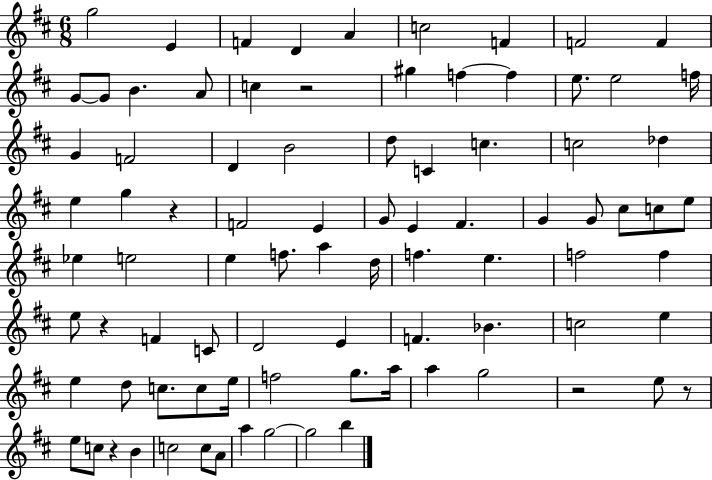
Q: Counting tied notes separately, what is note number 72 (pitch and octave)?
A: E5